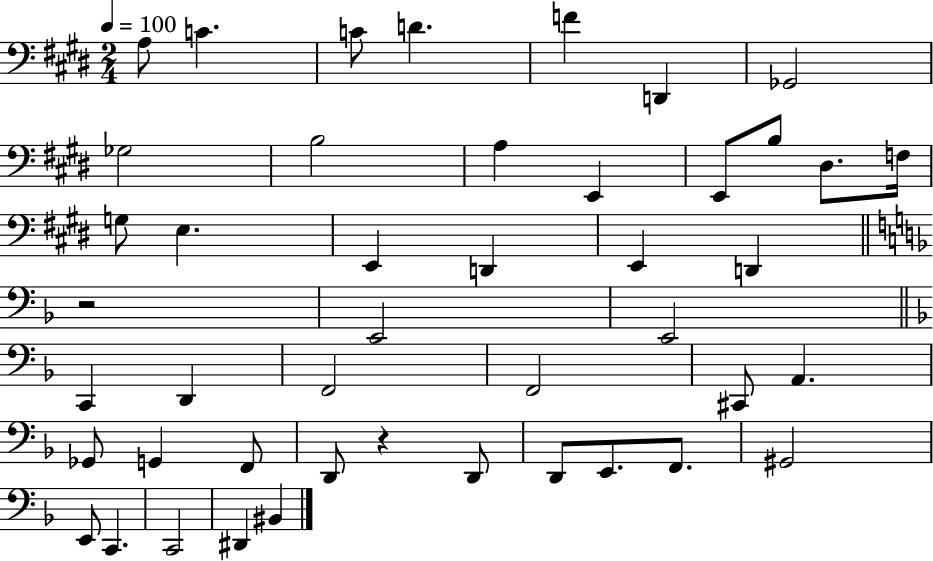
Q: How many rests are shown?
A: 2